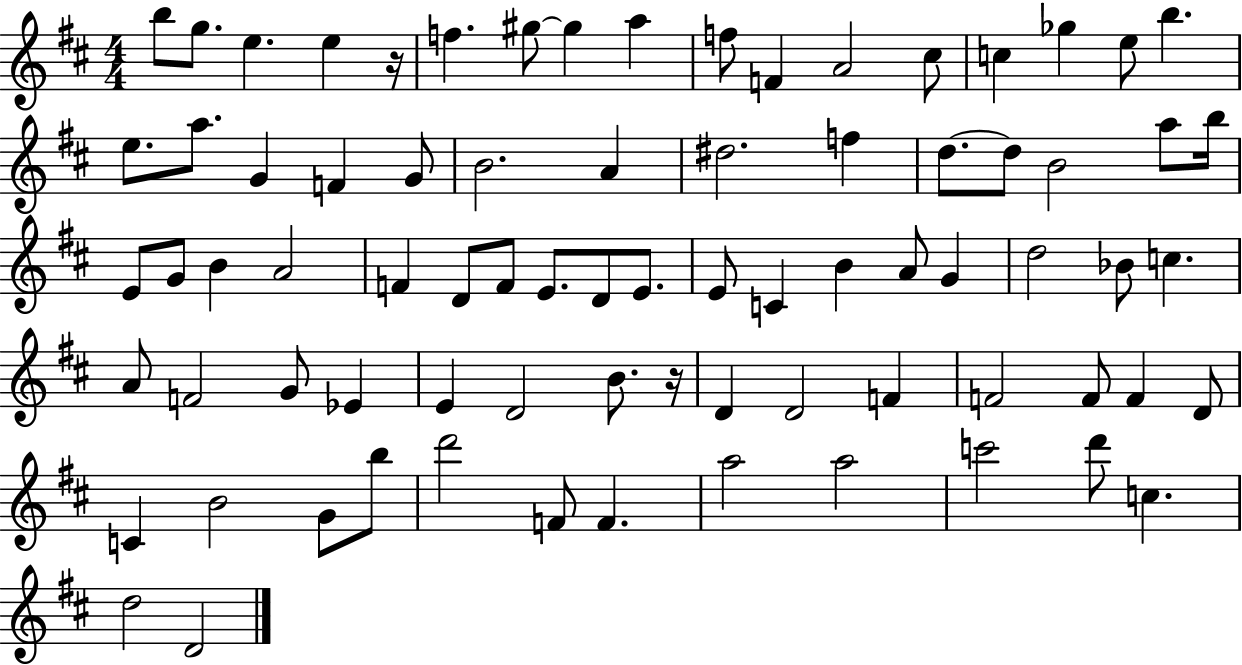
X:1
T:
M:4/4
L:1/8
K:D
b g3/2 e3 e2 z/2 | =f3 ^g- ^g2 a2 | =f =F2 A4 c | =c2 _g2 e b3 |
e3/2 a3/2 G2 =F2 G | B6 A2 | ^d6 =f2 | d3/2- d B4 a b/2 |
E G B2 A4 | =F2 D =F E3/2 D E3/2 | E =C2 B2 A G2 | d4 _B =c3 |
A =F4 G _E2 | E2 D4 B3/2 z/2 | D2 D4 =F2 | =F4 =F =F2 D |
=C2 B4 G b | d'4 =F =F3 | a4 a4 | =c'4 d' =c3 |
d4 D4 |]